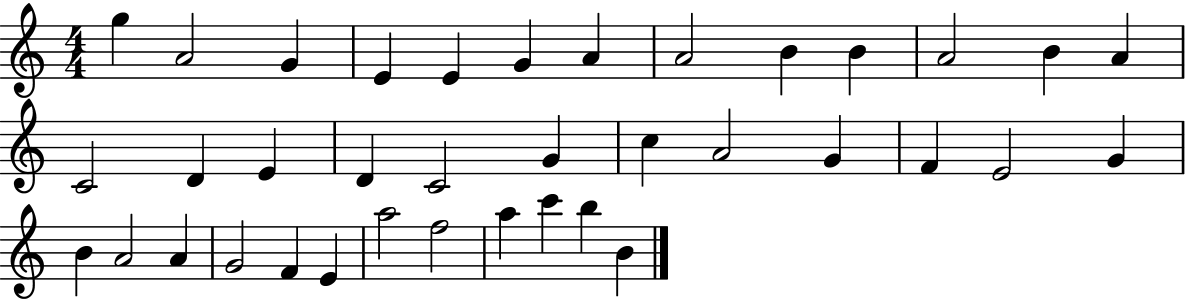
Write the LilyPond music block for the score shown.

{
  \clef treble
  \numericTimeSignature
  \time 4/4
  \key c \major
  g''4 a'2 g'4 | e'4 e'4 g'4 a'4 | a'2 b'4 b'4 | a'2 b'4 a'4 | \break c'2 d'4 e'4 | d'4 c'2 g'4 | c''4 a'2 g'4 | f'4 e'2 g'4 | \break b'4 a'2 a'4 | g'2 f'4 e'4 | a''2 f''2 | a''4 c'''4 b''4 b'4 | \break \bar "|."
}